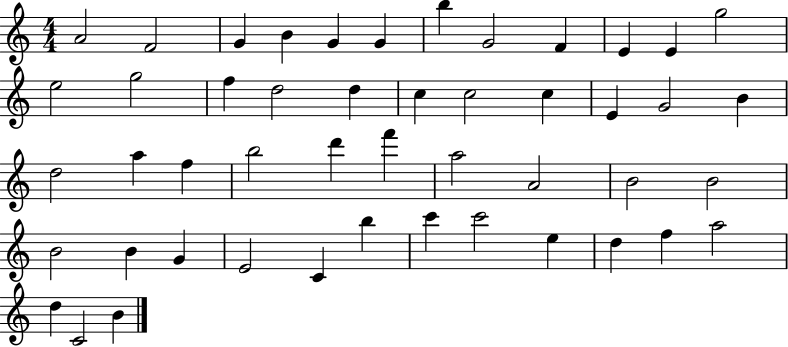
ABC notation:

X:1
T:
M:4/4
L:1/8
K:C
A4 F4 | G2 B2 G2 G2 | b2 G4 F2 | E2 E2 g4 |
e4 g4 | f2 d4 d2 | c2 c4 c2 | E2 G4 B2 |
d4 a2 f2 | b4 d'2 f'2 | a4 A4 | B4 B4 |
B4 B2 G2 | E4 C2 b2 | c'2 c'4 e2 | d2 f2 a4 |
d2 C4 B2 |]